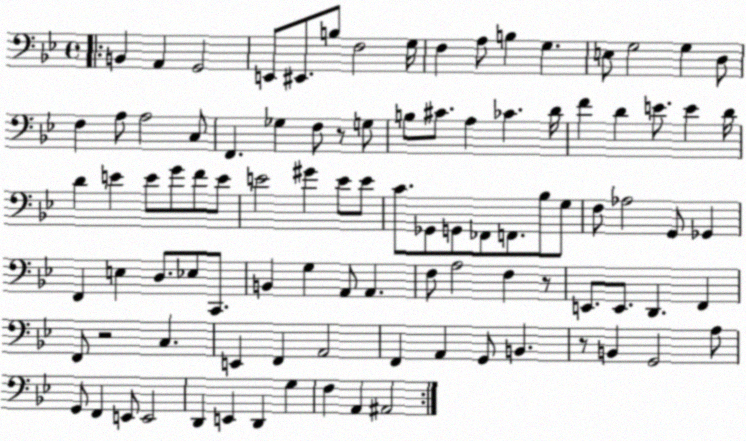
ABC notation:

X:1
T:
M:C
L:1/8
K:Bb clef=bass
|: =B,,2 A,,2 G,,4 | =E,, ^E,,3/2 =B, F,4 G,/2 | F,2 A, =B,2 G,3 | =E, G,4 G,2 D, |
F,2 A, A,4 C, | F,,3 _G,2 F, z =G, | =B, ^C3/2 A,2 _C3 D/2 | F2 D2 =E3/2 =E2 D/2 |
D2 =E2 =E G F =E | =E4 ^G2 =E =E | C3/2 _G,, =G,, _F,, =F,,3/2 B, =G, | F, _A,4 G,, _G,,2 |
F,,2 =E,2 D,3/2 _E, C,,3/2 | =B,,2 G,2 A,, A,,3 | F, A,4 F,2 z | =E,,3/2 =E,,3/2 D,,3 F,,2 |
F,, z4 C,3 | =E,,2 F,,2 A,,4 | F,,2 A,,2 G,, =B,,3 | z =B,,2 G,,4 A, |
G,, F,,2 =E,, =E,,4 | D,,2 =E,,2 D,,2 G,2 | F,2 A,,2 ^A,,4 :|